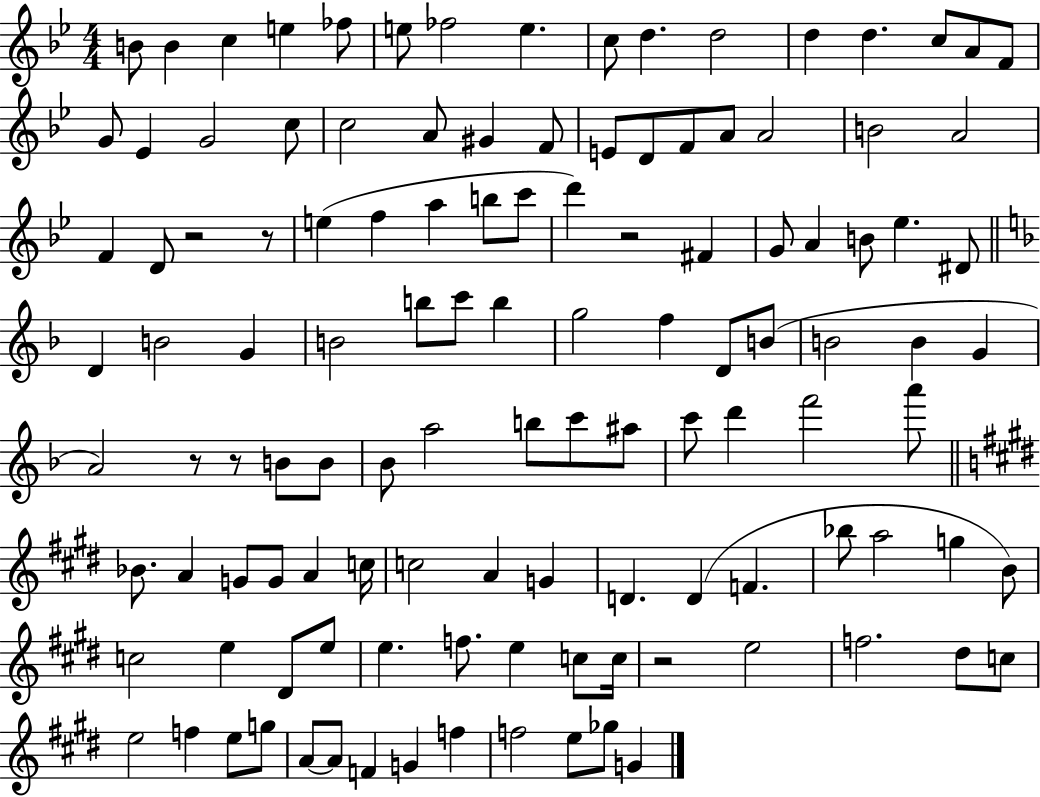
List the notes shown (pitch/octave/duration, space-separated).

B4/e B4/q C5/q E5/q Fb5/e E5/e Fb5/h E5/q. C5/e D5/q. D5/h D5/q D5/q. C5/e A4/e F4/e G4/e Eb4/q G4/h C5/e C5/h A4/e G#4/q F4/e E4/e D4/e F4/e A4/e A4/h B4/h A4/h F4/q D4/e R/h R/e E5/q F5/q A5/q B5/e C6/e D6/q R/h F#4/q G4/e A4/q B4/e Eb5/q. D#4/e D4/q B4/h G4/q B4/h B5/e C6/e B5/q G5/h F5/q D4/e B4/e B4/h B4/q G4/q A4/h R/e R/e B4/e B4/e Bb4/e A5/h B5/e C6/e A#5/e C6/e D6/q F6/h A6/e Bb4/e. A4/q G4/e G4/e A4/q C5/s C5/h A4/q G4/q D4/q. D4/q F4/q. Bb5/e A5/h G5/q B4/e C5/h E5/q D#4/e E5/e E5/q. F5/e. E5/q C5/e C5/s R/h E5/h F5/h. D#5/e C5/e E5/h F5/q E5/e G5/e A4/e A4/e F4/q G4/q F5/q F5/h E5/e Gb5/e G4/q